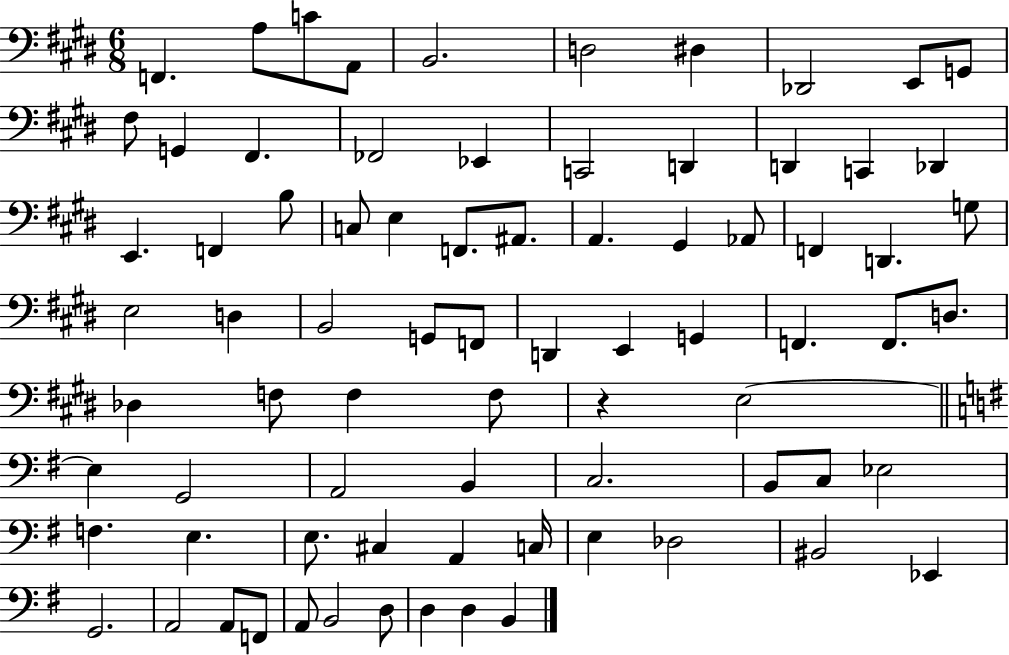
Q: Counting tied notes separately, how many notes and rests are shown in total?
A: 78